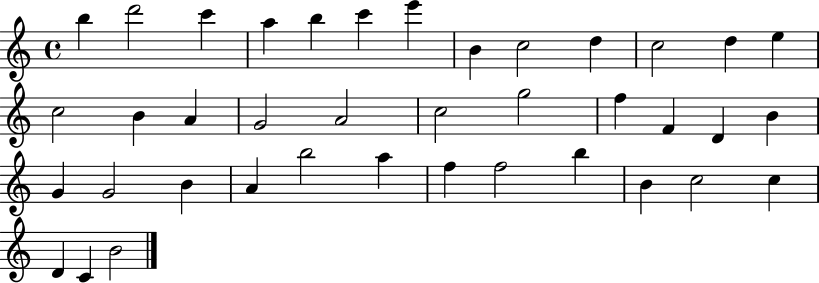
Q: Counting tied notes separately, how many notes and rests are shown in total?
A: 39